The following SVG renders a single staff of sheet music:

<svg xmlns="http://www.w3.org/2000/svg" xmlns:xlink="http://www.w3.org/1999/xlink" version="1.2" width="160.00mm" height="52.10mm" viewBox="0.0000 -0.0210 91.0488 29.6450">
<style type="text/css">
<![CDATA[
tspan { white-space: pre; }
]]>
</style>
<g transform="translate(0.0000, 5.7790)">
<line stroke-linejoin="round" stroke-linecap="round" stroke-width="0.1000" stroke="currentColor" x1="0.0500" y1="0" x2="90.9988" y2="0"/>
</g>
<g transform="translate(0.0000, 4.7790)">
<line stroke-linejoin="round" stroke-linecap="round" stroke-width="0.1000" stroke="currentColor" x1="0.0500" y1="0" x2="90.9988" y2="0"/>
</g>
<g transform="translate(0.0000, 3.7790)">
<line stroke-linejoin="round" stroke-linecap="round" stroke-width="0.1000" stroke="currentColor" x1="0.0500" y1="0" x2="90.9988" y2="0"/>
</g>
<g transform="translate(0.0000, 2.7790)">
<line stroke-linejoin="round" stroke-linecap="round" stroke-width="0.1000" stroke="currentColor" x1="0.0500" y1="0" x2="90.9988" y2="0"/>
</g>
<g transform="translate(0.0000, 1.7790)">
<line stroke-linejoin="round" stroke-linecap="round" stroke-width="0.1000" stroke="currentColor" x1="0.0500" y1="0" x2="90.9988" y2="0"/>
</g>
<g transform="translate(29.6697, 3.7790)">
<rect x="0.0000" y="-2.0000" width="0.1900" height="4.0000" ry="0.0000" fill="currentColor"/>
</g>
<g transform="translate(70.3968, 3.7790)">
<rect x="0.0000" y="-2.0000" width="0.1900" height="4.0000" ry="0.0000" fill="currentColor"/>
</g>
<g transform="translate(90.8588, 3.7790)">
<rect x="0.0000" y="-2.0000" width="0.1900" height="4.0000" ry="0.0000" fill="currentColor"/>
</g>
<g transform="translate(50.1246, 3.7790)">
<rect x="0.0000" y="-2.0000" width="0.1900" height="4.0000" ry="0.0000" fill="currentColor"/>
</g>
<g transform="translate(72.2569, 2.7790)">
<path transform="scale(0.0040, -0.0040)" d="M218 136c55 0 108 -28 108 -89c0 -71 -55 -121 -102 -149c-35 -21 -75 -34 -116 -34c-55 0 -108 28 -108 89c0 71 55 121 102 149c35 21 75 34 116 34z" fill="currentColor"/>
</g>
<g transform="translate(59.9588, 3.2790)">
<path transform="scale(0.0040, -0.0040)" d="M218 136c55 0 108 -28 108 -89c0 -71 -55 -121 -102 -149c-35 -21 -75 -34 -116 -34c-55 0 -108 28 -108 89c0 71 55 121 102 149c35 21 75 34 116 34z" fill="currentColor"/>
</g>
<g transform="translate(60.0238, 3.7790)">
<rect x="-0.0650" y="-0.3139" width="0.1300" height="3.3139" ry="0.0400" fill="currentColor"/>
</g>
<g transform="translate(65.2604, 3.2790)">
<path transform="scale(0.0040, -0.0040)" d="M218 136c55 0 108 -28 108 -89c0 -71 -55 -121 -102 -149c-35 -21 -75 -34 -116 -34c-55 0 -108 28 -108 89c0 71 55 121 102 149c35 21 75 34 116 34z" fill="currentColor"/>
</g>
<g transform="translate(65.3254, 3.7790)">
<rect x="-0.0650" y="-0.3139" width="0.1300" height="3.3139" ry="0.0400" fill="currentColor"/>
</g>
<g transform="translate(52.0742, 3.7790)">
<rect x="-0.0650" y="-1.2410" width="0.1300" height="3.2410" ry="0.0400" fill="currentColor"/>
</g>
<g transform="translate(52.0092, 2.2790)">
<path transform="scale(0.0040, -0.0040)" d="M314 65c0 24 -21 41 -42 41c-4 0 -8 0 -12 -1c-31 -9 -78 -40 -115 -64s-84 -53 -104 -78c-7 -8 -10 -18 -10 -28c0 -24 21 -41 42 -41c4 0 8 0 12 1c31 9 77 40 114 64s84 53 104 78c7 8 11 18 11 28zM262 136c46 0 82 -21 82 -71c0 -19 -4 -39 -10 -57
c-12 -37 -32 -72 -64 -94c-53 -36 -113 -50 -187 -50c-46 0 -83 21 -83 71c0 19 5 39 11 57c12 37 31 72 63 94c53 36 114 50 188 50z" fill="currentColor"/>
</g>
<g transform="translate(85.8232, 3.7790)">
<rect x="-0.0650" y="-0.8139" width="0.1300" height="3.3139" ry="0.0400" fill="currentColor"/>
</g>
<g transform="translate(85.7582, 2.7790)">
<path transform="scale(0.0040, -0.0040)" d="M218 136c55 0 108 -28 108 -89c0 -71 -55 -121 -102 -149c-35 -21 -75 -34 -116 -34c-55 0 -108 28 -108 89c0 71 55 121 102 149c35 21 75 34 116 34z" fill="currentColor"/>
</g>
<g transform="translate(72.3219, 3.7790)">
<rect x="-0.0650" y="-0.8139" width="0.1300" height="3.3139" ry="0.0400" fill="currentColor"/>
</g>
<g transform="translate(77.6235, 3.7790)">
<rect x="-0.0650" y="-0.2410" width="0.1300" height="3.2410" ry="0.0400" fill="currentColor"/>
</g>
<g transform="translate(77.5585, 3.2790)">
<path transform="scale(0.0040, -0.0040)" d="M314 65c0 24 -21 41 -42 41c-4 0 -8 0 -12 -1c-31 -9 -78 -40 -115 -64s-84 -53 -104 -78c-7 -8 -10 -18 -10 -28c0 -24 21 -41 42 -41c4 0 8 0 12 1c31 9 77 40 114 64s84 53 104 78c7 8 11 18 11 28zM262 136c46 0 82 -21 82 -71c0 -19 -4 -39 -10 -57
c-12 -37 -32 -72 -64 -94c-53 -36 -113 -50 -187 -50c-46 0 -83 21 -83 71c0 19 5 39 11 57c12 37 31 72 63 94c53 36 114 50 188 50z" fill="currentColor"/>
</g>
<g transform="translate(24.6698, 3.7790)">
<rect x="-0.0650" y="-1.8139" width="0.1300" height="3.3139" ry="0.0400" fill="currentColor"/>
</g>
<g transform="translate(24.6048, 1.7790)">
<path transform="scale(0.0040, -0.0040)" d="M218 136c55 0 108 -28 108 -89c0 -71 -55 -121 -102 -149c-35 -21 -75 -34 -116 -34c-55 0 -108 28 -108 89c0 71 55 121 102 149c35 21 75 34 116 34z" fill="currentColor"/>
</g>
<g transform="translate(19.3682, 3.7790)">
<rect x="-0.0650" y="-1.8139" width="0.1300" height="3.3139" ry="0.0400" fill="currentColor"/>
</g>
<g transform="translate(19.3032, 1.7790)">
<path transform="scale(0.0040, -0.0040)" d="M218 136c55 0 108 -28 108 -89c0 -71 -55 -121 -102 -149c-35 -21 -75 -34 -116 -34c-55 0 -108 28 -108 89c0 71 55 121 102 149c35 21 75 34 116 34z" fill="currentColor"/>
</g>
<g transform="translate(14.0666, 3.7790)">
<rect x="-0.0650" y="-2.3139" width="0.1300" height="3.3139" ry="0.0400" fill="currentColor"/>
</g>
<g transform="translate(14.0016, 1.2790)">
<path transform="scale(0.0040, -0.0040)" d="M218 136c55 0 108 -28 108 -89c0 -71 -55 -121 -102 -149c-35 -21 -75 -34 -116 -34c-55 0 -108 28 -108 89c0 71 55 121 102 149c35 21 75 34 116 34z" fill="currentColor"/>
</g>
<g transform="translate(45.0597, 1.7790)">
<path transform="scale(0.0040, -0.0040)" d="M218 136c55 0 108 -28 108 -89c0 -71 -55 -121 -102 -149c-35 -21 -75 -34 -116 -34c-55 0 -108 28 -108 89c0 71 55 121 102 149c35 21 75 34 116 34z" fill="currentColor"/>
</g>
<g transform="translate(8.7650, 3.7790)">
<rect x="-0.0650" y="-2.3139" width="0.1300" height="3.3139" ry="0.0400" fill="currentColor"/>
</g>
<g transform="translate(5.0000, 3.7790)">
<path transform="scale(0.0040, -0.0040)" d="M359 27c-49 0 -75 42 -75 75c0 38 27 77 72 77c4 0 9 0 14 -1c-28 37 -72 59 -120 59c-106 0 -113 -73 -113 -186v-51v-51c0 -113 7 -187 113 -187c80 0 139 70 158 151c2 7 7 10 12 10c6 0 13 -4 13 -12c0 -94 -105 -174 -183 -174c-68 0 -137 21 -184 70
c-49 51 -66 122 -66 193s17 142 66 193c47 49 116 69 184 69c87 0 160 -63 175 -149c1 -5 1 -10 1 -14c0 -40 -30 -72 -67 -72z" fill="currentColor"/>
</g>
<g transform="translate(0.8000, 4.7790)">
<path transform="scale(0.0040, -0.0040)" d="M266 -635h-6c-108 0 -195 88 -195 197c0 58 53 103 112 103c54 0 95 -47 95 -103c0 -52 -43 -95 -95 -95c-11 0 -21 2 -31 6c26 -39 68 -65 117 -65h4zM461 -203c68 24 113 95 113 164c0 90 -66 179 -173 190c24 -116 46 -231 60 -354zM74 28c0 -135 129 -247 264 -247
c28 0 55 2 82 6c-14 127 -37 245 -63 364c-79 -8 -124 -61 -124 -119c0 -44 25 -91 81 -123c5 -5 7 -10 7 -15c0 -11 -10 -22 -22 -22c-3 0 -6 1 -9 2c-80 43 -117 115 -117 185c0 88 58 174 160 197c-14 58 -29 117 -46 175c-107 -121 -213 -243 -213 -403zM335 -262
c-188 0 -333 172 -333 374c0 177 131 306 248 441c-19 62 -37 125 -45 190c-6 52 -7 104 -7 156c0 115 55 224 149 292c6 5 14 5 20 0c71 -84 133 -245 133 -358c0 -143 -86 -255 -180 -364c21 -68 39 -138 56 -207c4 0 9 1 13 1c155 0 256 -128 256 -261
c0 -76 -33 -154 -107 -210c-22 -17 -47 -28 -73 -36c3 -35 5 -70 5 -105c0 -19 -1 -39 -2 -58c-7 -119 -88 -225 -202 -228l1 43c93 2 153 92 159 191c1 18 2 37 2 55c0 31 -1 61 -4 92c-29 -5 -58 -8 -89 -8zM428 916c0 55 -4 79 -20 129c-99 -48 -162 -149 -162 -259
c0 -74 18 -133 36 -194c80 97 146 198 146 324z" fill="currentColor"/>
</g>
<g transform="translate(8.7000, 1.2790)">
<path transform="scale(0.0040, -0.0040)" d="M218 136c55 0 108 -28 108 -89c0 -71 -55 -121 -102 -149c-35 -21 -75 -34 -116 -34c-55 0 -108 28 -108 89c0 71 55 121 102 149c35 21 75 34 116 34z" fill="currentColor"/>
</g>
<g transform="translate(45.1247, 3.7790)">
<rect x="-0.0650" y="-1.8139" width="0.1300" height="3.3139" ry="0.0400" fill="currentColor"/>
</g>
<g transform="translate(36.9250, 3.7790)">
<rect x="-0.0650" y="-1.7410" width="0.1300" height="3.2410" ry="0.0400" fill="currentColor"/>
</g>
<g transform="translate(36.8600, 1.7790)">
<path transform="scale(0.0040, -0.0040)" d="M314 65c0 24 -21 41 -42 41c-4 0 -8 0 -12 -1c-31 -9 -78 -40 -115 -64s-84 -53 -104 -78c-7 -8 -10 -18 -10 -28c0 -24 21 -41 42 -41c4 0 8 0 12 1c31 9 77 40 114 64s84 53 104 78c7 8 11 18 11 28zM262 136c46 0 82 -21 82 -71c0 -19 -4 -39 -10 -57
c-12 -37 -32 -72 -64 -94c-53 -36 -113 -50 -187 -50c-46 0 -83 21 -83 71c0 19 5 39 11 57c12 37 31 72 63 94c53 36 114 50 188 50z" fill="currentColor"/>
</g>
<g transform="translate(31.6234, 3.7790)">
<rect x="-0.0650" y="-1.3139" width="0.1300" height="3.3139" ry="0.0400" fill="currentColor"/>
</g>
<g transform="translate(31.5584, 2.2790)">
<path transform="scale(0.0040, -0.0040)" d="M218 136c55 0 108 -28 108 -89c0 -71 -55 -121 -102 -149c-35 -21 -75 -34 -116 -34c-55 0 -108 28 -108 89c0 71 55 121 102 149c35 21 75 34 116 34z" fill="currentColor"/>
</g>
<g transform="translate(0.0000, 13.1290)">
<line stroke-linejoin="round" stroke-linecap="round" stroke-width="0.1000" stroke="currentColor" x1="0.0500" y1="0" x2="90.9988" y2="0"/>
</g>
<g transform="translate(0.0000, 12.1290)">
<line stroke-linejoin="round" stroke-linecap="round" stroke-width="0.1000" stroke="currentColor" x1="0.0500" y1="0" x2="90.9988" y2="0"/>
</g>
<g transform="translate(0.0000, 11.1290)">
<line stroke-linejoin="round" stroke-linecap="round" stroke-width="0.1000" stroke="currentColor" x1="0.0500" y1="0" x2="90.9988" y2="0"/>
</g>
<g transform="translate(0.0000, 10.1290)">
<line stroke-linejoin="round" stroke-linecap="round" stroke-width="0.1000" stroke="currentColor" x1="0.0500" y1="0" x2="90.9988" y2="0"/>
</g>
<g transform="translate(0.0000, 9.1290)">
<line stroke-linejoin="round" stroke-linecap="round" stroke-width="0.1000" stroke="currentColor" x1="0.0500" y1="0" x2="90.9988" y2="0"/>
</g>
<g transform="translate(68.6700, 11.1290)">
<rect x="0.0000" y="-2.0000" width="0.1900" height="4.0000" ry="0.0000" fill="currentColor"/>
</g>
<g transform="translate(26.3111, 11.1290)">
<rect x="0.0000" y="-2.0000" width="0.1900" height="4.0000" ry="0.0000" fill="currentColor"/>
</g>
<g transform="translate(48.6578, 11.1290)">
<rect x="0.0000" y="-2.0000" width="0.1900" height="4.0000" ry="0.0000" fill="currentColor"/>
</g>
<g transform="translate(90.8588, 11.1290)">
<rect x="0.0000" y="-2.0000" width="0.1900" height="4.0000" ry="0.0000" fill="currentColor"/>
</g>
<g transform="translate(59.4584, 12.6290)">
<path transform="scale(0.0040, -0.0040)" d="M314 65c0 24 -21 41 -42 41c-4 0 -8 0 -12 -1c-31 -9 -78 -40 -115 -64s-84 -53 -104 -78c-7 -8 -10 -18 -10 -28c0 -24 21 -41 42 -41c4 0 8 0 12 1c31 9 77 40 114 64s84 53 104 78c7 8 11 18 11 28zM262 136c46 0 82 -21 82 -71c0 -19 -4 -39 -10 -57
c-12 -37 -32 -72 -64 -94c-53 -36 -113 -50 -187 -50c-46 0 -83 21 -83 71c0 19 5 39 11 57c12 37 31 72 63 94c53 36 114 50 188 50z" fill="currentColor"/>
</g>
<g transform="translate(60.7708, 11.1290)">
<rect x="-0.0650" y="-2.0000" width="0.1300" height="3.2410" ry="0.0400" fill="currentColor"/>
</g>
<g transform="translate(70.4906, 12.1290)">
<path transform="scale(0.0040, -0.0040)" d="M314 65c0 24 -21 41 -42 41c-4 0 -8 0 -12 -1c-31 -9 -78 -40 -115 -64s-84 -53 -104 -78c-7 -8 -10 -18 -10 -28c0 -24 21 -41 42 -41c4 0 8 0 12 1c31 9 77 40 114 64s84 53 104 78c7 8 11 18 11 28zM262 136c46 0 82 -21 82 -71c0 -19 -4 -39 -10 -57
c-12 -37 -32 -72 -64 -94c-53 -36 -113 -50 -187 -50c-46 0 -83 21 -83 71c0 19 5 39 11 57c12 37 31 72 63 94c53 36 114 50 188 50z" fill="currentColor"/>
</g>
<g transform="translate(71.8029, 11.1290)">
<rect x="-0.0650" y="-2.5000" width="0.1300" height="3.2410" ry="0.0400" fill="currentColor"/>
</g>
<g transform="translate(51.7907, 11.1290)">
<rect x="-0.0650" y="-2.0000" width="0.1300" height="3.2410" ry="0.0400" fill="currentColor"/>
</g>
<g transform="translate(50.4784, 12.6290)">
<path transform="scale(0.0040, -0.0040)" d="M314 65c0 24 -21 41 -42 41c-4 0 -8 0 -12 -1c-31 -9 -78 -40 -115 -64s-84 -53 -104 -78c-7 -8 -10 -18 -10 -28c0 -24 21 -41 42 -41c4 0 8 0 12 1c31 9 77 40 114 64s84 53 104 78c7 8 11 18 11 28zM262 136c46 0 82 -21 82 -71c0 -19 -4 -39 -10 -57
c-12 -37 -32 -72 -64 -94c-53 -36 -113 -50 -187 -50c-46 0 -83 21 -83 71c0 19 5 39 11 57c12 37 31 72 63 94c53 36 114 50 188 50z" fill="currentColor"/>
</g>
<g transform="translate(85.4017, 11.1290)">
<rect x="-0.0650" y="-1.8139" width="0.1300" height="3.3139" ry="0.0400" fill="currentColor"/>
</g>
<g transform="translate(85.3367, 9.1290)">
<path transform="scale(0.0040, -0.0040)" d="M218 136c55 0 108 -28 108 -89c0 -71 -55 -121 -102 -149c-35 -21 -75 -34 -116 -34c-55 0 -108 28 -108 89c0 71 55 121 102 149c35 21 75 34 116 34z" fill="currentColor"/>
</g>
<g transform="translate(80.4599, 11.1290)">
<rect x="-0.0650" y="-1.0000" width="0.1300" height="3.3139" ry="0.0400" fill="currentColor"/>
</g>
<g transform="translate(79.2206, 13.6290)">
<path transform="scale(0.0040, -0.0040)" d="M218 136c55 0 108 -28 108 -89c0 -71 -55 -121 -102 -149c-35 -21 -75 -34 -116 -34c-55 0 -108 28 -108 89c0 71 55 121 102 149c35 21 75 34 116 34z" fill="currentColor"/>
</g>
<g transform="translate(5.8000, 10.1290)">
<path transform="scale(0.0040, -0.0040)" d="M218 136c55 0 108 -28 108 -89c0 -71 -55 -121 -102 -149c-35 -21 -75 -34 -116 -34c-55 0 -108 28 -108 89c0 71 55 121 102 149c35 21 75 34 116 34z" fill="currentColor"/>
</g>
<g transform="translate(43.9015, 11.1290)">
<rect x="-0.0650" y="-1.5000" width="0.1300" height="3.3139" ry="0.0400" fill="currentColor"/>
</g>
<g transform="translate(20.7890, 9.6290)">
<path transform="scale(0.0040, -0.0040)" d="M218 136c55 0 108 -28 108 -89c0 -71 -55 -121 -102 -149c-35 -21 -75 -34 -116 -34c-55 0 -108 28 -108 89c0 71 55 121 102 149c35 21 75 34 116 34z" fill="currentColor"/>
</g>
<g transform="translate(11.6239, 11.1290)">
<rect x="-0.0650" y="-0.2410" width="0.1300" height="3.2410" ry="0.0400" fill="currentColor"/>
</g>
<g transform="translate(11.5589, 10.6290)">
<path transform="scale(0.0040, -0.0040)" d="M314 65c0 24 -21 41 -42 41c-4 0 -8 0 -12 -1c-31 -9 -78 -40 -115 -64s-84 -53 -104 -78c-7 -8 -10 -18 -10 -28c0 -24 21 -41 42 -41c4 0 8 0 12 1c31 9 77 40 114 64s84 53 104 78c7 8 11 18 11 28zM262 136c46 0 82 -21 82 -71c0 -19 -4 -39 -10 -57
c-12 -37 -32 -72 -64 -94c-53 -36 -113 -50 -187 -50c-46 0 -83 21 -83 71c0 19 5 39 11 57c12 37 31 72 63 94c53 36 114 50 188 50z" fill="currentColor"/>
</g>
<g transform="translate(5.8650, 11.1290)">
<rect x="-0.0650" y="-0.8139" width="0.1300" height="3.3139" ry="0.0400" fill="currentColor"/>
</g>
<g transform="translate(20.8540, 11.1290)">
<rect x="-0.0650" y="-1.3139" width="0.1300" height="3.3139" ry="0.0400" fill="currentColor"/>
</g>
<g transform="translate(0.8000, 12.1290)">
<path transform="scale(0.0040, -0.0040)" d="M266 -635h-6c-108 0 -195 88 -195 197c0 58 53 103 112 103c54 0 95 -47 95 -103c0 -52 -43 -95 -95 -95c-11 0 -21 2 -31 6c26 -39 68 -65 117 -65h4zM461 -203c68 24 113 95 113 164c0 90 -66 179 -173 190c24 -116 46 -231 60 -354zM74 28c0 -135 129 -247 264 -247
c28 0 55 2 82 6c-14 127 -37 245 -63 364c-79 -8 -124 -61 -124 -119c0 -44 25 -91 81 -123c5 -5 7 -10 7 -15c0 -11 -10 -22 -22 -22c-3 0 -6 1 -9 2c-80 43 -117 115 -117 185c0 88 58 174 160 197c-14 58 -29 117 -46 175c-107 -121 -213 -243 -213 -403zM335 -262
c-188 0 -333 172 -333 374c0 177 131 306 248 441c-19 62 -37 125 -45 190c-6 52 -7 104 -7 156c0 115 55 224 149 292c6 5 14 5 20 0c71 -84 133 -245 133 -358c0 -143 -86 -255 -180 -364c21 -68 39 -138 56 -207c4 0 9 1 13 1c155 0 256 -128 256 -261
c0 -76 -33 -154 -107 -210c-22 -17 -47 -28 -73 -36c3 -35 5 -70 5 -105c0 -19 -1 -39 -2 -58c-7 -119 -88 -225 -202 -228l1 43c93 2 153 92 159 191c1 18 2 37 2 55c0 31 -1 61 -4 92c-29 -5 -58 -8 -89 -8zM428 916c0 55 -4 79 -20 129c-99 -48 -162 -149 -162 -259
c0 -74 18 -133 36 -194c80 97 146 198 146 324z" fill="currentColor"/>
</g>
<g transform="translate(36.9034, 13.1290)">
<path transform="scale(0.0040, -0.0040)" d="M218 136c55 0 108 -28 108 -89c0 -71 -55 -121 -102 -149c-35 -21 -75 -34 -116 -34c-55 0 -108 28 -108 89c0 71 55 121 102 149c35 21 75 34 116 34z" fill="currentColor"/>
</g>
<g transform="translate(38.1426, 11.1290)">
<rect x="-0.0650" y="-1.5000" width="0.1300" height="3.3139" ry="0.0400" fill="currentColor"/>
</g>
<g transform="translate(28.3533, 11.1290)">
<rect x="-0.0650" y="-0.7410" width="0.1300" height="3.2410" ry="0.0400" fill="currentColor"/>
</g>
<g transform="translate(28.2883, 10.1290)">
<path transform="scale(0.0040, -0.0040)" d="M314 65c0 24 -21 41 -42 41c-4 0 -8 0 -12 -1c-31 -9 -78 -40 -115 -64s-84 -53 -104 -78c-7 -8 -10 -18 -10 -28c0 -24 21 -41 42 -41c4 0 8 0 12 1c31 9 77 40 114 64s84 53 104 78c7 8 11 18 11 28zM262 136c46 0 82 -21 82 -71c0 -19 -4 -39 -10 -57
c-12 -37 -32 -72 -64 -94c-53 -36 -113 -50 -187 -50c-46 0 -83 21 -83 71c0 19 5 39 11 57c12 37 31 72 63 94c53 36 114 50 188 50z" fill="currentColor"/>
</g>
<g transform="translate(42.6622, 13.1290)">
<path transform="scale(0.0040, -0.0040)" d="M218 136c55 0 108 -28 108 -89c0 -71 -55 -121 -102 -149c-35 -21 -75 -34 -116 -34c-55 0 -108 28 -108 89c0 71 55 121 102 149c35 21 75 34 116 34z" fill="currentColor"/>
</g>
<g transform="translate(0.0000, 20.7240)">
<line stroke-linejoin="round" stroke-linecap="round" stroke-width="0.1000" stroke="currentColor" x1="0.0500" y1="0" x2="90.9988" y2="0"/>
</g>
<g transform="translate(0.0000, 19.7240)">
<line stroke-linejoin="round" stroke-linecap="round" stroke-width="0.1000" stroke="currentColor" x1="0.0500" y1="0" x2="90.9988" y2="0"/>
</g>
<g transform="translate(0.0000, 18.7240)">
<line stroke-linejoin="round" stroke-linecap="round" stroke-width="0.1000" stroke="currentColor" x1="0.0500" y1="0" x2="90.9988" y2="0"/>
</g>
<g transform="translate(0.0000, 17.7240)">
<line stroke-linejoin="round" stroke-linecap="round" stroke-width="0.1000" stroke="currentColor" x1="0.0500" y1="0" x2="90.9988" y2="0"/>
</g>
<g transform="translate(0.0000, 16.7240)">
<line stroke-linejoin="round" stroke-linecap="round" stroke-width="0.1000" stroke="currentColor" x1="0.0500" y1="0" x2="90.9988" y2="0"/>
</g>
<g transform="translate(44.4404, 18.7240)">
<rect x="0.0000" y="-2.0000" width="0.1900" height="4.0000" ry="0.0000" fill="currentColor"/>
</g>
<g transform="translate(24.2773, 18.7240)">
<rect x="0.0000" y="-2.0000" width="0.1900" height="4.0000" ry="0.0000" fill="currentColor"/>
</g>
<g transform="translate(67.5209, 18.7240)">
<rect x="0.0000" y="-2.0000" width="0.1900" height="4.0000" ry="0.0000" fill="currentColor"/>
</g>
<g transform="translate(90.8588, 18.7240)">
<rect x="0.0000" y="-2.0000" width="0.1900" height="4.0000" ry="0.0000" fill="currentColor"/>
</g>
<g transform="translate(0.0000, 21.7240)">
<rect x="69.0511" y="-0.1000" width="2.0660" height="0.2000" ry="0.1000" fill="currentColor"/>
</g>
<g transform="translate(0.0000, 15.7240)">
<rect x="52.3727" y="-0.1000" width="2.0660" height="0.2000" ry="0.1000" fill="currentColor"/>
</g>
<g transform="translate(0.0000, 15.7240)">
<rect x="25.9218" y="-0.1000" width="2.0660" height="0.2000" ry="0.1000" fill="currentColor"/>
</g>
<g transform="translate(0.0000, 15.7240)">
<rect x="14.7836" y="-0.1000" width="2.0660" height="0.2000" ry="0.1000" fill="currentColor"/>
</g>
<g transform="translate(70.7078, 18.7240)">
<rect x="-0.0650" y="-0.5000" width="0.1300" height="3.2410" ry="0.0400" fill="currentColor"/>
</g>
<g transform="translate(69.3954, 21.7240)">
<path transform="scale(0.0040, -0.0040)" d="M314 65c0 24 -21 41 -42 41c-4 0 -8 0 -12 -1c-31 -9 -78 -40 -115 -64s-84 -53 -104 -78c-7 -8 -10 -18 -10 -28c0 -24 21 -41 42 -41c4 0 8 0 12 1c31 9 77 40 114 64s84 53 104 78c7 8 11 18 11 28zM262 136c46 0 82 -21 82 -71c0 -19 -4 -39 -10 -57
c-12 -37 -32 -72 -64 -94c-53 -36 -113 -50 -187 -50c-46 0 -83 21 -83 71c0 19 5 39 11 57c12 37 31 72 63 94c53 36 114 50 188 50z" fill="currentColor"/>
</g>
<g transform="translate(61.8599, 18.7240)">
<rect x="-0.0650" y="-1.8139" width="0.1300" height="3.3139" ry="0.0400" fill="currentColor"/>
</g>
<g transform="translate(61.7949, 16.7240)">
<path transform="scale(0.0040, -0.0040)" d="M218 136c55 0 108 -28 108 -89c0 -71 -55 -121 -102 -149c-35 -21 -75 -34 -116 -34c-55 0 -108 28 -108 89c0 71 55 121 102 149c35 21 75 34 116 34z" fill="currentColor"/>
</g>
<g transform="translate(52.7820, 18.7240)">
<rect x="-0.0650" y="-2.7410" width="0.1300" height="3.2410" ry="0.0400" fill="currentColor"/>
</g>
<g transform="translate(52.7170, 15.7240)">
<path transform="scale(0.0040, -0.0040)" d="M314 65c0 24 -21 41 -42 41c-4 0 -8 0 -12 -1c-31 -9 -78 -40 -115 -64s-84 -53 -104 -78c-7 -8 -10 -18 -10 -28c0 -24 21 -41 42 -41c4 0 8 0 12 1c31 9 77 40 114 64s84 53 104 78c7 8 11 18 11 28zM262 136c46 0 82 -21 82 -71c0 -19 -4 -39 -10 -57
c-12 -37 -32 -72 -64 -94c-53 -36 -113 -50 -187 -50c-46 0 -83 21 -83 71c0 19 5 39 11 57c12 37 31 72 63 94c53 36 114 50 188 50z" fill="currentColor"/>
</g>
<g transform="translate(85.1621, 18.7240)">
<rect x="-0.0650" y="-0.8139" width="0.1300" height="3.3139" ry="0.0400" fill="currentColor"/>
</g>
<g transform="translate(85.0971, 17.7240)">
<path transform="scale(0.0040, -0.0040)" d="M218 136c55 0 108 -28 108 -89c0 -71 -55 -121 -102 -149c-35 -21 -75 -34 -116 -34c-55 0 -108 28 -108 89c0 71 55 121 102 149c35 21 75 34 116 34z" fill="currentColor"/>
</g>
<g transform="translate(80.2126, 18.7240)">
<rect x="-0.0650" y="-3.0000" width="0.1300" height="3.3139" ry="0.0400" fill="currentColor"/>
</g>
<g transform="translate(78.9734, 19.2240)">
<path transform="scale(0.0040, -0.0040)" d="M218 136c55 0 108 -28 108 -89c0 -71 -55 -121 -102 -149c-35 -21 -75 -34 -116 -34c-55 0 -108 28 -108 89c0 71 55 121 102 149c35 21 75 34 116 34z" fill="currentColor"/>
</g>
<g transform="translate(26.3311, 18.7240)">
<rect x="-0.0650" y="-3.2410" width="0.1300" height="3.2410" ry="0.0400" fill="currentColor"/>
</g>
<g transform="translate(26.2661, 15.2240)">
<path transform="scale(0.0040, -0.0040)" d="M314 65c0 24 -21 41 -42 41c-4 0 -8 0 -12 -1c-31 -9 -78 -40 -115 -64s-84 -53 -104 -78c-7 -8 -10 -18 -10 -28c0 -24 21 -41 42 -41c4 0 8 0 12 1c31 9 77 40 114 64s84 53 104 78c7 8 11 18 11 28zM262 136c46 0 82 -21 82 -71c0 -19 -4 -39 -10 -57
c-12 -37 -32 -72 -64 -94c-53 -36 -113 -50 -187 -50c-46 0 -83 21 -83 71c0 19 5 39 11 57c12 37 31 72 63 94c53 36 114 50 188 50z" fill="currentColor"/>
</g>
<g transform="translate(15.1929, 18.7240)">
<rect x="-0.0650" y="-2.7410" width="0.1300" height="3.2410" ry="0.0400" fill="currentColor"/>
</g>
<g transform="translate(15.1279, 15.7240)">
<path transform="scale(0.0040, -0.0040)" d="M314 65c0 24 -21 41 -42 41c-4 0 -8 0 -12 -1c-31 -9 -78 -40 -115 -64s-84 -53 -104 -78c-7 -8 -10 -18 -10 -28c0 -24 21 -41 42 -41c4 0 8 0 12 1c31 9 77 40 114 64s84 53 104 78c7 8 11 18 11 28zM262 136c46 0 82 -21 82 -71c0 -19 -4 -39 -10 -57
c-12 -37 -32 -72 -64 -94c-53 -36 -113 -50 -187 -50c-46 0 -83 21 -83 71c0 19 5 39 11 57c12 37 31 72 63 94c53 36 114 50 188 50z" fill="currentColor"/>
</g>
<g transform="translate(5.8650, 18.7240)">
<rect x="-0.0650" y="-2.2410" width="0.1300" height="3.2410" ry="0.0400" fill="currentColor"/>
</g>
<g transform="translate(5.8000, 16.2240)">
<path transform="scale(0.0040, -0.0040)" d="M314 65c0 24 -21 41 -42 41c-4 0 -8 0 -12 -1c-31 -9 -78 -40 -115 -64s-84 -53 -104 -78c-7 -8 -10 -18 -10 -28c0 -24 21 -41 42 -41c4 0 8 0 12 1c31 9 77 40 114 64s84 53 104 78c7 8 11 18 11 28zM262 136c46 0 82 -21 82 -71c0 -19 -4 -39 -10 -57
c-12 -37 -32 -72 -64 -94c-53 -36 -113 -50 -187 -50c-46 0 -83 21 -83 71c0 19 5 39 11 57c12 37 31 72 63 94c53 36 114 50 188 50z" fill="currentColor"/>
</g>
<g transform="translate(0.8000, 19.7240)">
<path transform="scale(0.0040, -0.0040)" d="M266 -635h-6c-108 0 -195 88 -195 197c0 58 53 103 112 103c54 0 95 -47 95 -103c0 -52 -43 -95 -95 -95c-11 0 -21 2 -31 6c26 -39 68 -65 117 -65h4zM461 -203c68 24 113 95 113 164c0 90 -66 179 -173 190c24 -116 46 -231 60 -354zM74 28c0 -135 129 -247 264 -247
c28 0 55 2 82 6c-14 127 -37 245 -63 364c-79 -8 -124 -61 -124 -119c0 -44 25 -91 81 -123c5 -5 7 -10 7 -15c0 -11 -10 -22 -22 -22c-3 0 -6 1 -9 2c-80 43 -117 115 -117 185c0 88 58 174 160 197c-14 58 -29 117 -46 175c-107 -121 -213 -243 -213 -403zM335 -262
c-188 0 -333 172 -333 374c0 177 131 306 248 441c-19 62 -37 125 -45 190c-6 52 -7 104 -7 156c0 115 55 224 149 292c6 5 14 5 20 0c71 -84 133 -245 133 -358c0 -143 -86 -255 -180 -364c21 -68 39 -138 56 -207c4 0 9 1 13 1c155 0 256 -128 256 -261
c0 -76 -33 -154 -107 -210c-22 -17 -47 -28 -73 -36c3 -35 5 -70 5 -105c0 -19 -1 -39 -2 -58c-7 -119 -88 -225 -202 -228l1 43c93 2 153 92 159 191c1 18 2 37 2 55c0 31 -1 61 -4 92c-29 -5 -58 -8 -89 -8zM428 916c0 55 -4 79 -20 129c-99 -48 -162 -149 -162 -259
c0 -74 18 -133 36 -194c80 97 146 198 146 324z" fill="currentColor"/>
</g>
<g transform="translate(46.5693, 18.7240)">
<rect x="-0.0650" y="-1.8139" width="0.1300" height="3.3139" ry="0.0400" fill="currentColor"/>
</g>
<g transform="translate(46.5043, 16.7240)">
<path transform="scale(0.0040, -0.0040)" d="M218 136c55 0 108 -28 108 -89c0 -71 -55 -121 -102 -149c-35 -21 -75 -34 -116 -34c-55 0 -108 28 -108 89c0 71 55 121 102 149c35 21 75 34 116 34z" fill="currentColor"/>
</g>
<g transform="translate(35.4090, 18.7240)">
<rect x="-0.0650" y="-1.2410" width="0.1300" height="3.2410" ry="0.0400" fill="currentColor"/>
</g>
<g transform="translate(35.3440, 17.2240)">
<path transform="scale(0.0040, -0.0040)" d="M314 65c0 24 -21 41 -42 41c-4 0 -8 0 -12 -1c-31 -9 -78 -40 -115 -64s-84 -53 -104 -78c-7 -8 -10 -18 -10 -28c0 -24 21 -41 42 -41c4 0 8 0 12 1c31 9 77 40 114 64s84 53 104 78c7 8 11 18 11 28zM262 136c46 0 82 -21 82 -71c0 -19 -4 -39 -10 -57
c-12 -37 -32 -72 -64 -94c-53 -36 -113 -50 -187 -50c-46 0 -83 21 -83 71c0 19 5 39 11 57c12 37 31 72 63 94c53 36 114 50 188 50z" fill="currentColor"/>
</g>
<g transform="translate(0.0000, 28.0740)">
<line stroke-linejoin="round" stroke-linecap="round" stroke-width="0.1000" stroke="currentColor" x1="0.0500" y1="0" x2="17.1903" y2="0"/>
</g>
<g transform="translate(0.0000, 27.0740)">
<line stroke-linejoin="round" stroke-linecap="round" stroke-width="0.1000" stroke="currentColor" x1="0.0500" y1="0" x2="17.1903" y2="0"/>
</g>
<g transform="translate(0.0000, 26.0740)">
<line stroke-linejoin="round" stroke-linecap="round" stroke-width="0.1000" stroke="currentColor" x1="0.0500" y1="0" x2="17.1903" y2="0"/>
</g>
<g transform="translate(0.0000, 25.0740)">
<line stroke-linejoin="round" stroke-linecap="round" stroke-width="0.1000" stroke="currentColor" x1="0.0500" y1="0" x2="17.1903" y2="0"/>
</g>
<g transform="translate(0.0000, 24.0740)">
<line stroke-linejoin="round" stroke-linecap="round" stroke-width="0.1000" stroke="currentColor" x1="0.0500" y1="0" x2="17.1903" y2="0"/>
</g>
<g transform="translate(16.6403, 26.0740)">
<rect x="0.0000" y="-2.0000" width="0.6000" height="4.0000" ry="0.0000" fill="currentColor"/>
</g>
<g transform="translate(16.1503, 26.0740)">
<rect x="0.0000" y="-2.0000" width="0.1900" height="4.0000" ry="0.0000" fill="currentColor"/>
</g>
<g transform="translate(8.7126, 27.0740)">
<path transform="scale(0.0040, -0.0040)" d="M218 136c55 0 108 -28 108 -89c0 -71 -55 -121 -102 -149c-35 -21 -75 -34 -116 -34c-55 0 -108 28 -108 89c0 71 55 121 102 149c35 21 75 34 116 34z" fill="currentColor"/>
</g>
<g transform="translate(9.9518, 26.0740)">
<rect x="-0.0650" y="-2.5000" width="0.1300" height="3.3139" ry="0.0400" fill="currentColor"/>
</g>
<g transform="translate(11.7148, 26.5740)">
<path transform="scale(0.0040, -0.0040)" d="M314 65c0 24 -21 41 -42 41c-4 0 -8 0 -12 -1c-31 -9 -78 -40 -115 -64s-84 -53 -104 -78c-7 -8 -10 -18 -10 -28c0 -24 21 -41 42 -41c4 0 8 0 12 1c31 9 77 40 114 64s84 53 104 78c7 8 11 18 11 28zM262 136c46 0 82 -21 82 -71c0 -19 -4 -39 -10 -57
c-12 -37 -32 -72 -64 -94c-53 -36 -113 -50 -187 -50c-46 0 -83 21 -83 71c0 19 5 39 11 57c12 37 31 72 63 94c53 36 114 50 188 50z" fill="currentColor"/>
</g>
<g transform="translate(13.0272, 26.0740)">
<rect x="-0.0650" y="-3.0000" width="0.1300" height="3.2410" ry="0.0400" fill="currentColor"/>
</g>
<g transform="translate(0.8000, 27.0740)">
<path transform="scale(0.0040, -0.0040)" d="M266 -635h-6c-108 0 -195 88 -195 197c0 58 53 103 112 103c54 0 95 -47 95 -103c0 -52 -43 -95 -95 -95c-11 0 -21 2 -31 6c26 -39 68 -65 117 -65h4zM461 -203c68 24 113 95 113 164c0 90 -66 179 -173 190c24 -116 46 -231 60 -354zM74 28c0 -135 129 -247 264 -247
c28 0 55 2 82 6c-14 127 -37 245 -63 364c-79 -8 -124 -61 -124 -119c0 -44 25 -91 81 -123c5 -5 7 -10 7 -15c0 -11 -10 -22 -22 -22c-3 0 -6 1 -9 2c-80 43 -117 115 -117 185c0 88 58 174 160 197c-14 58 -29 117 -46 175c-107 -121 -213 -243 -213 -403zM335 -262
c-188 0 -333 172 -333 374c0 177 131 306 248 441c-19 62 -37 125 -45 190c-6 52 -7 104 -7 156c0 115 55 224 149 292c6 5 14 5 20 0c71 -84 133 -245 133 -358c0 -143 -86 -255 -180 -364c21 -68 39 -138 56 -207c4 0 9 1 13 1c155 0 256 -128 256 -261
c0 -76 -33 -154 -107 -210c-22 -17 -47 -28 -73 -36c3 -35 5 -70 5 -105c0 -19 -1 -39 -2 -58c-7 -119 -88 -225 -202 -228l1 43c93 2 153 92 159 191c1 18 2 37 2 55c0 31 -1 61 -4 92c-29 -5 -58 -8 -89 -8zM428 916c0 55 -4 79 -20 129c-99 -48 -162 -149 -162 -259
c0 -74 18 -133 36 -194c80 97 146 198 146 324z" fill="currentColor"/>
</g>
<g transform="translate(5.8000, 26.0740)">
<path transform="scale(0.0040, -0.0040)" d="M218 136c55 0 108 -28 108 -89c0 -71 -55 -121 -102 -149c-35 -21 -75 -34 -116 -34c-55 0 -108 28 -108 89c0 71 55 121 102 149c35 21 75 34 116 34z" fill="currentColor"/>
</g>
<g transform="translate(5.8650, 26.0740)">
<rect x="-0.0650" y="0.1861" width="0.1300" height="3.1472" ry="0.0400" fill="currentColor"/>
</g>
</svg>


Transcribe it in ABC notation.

X:1
T:
M:C
L:1/8
K:C
g2 g2 f2 f2 | e2 f4 f2 | e4 c2 c2 | d2 c4 d2 |
d2 c4 e2 | d4 E2 E2 | F4 F4 | G4 D2 f2 |
g4 a4 | b4 e4 | f2 a4 f2 | C4 A2 d2 |
B2 G2 A4 |]